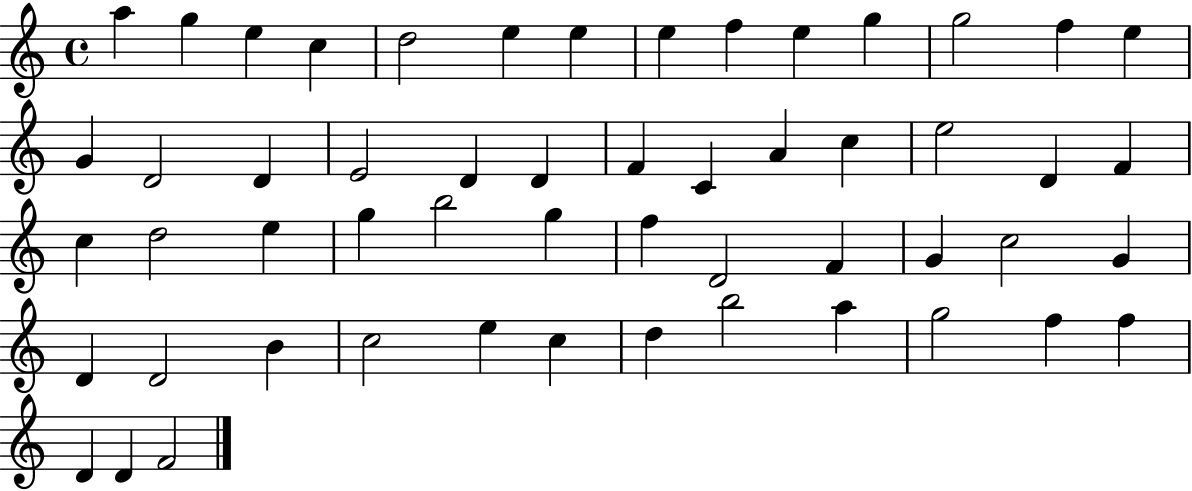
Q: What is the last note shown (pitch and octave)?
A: F4